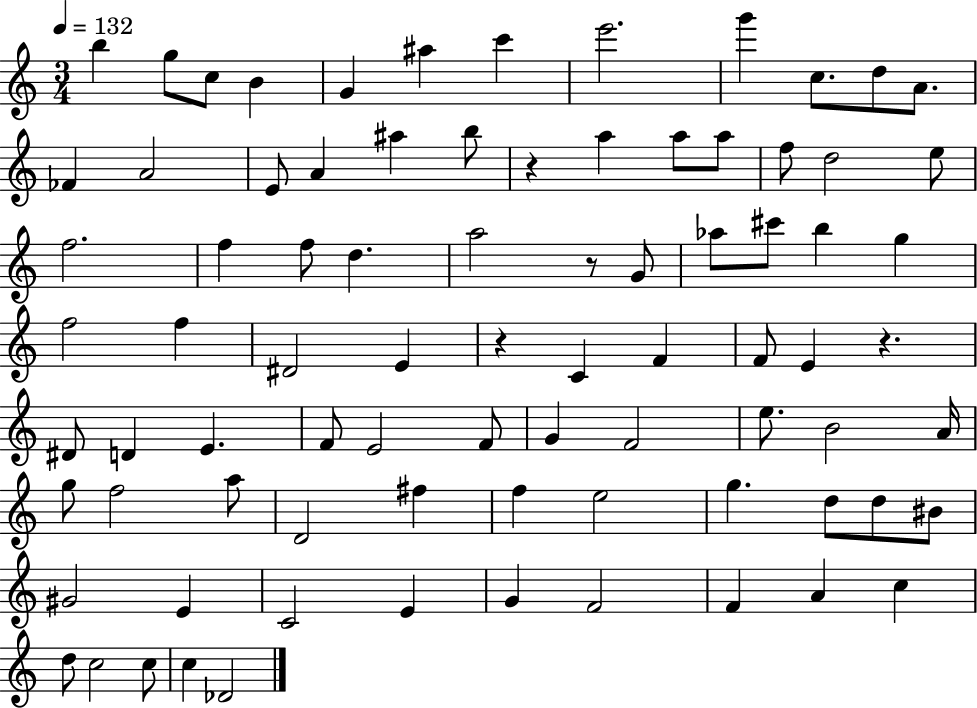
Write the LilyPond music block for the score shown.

{
  \clef treble
  \numericTimeSignature
  \time 3/4
  \key c \major
  \tempo 4 = 132
  b''4 g''8 c''8 b'4 | g'4 ais''4 c'''4 | e'''2. | g'''4 c''8. d''8 a'8. | \break fes'4 a'2 | e'8 a'4 ais''4 b''8 | r4 a''4 a''8 a''8 | f''8 d''2 e''8 | \break f''2. | f''4 f''8 d''4. | a''2 r8 g'8 | aes''8 cis'''8 b''4 g''4 | \break f''2 f''4 | dis'2 e'4 | r4 c'4 f'4 | f'8 e'4 r4. | \break dis'8 d'4 e'4. | f'8 e'2 f'8 | g'4 f'2 | e''8. b'2 a'16 | \break g''8 f''2 a''8 | d'2 fis''4 | f''4 e''2 | g''4. d''8 d''8 bis'8 | \break gis'2 e'4 | c'2 e'4 | g'4 f'2 | f'4 a'4 c''4 | \break d''8 c''2 c''8 | c''4 des'2 | \bar "|."
}